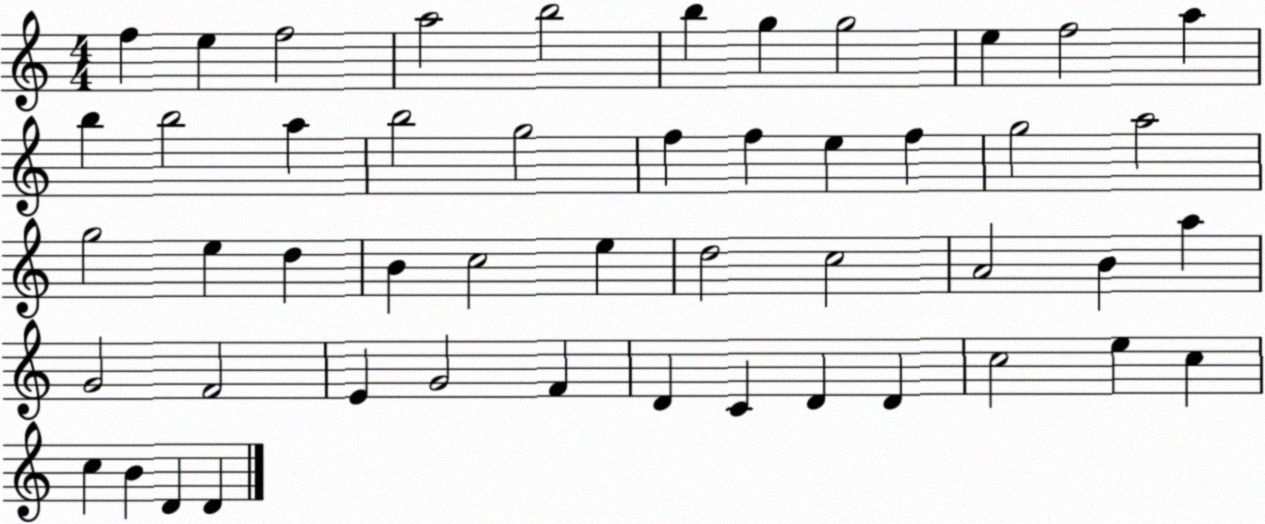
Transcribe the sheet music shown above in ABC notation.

X:1
T:
M:4/4
L:1/8
K:C
f2 e2 f4 | a4 b4 | b2 g2 g4 | e2 f4 a2 |
b2 b4 a2 | b4 g4 | f2 f2 e2 f2 | g4 a4 |
g4 e2 d2 | B2 c4 e2 | d4 c4 | A4 B2 a2 |
G4 F4 | E2 G4 F2 | D2 C2 D2 D2 | c4 e2 c2 |
c2 B2 D2 D2 |]